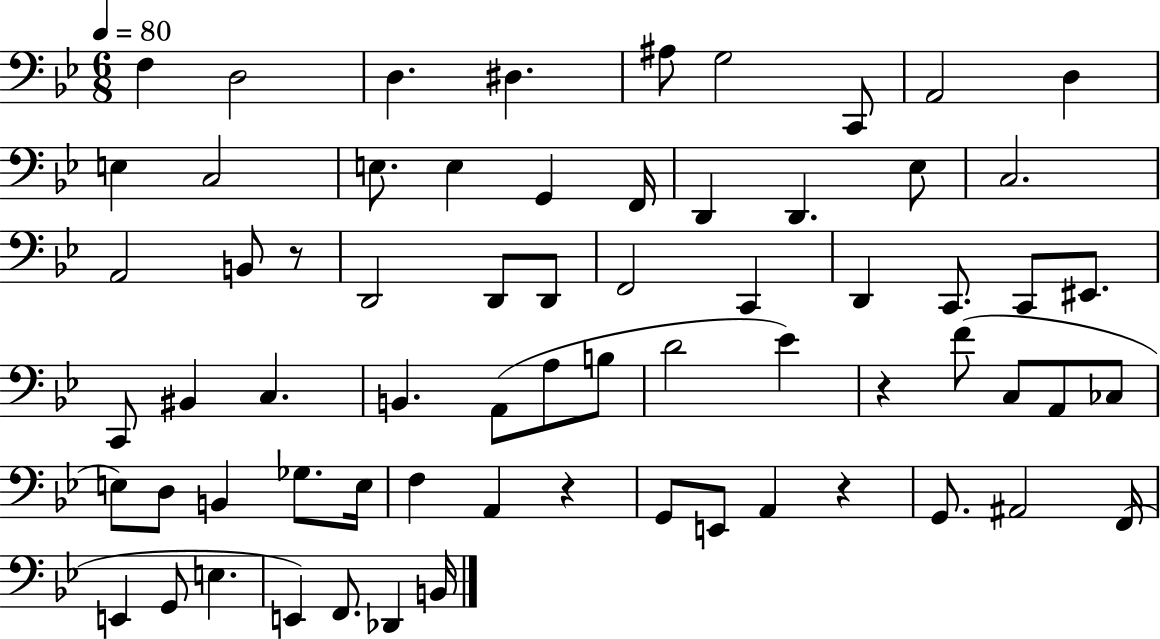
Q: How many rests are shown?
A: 4